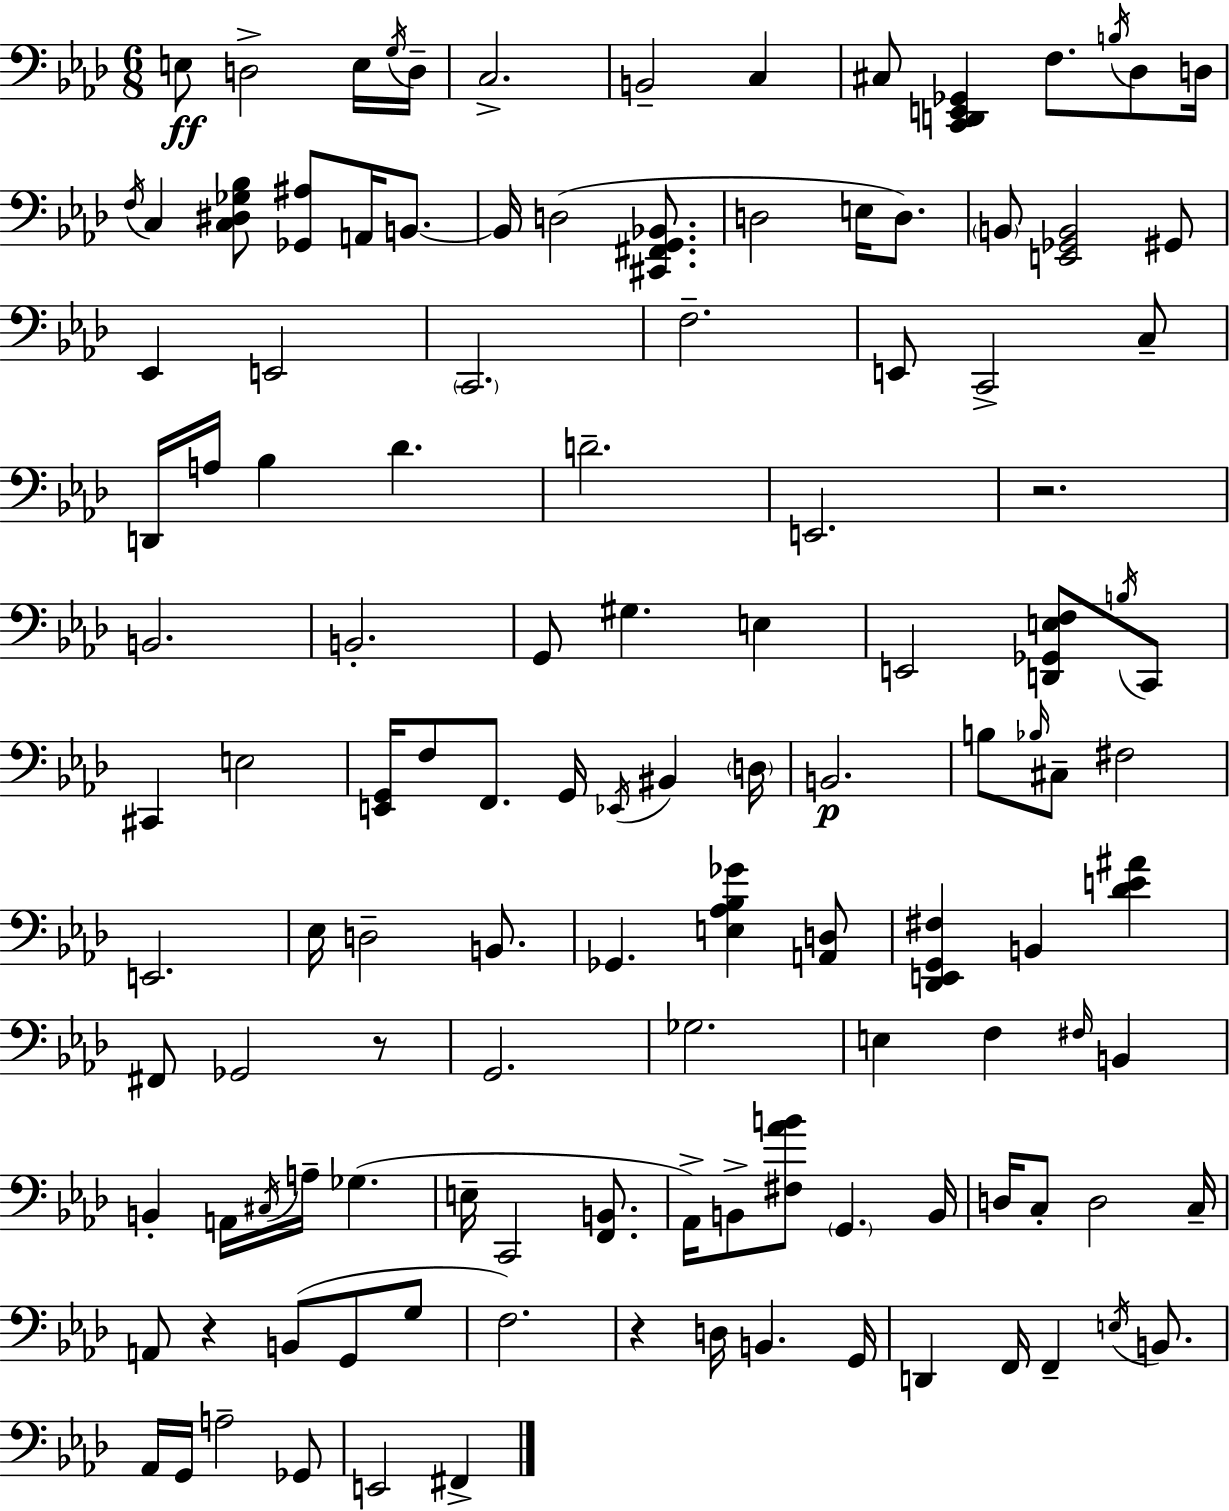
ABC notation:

X:1
T:
M:6/8
L:1/8
K:Ab clef=bass
!ff!=E, !accent!=D,4 =E,/2 {/G,/2} !tenuto!=D,/2 | !accent!C,6 | !tenuto!=B,,4 C,2 | ^C, [=C,,=D,,=E,,_G,,]2 F,3/2 {/=B,/2} _D, =D,/2 |
{/F,/2} C,2 [C,^D,_G,B,] [_G,,^A,] =A,,/2 =B,,3/2- | =B,,/2 (=D,4 [^C,,^F,,G,,_B,,]3/2 | =D,4 =E,/2 =D,3/2) | =B,, [=E,,_G,,=B,,]4 ^G,, |
E,,2 =E,,4 | C,,6 | !tenuto!F,6 | =E,, !accent!C,,4 !tenuto!C, |
=D,,/2 =A,/2 B,2 _D3 | !tenuto!=D6 | =E,,6 | z6 |
=B,,6 | .=B,,6 | G,, ^G,3 =E,2 | =E,,4 [=D,,_G,,=E,F,] {/=B,/2} C,, |
^C,,2 =E,4 | [=E,,G,,]/2 F, F,,3/2 G,,/2 {/_E,,/2} ^B,,2 =D,/2 | !p!=B,,6 | =B, {_B,/2} !tenuto!^C, ^F,4 |
=E,,6 | E,/2 !tenuto!=D,4 =B,,3/2 | _G,,3 [=E,A,B,_G]2 [=A,,=D,] | [D,,=E,,G,,^F,]2 =B,,2 [D=E^A]2 |
^F,, _G,,4 z | G,,6 | _G,6 | =E,2 F,2 {^F,/2} =B,,2 |
.=B,,2 =A,,/2 {/^C,/2} !tenuto!=A,/2 (_G,3 | !tenuto!=E,/2 C,,4 [F,,=B,,]3/2 | !accent!A,,/2) !accent!=B,, [^F,A=B] G,,3 =B,,/2 | =D,/2 .C, =D,4 !tenuto!C,/2 |
=A,, z2 (=B,, G,, G, | F,6) | z2 =D,/2 =B,,3 G,,/2 | =D,,2 F,,/2 !tenuto!F,,2 {/=E,/2} =B,,3/2 |
A,,/2 G,,/2 !tenuto!=A,4 _G,, | =E,,4 !accent!^F,,2 |]